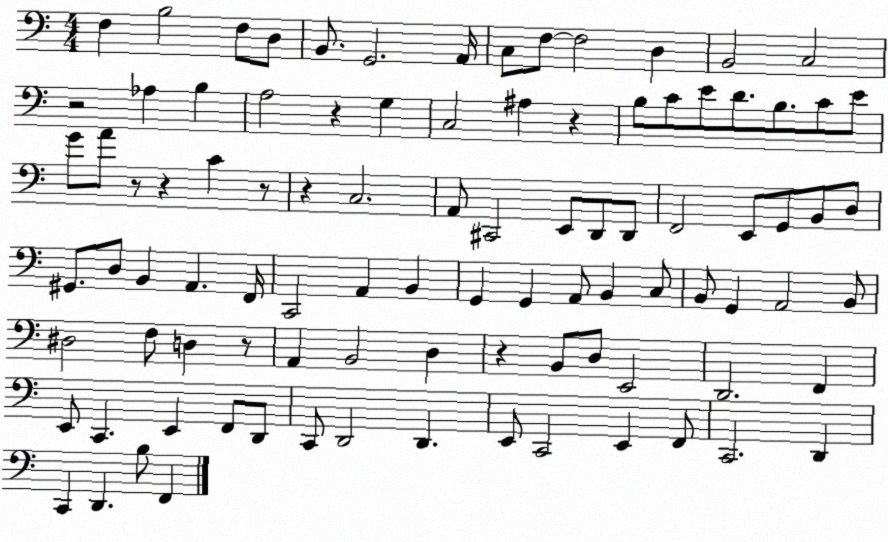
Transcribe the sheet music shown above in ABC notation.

X:1
T:
M:4/4
L:1/8
K:C clef=bass
F,2 B,4 F, D, | B,,3/2 G,,6 A,,/2 | C, F,- F,4 D,2 | B,,4 C,4 |
z4 _A,2 B,2 | A,4 z2 G,2 | C,4 ^A,2 z2 | B, C E D3/2 B,3/2 C E |
G A z z2 C2 z | z2 C,6 | A,, ^C,,4 E,, D,, D,, | F,,4 E,, G,, B,, D, |
^G,,3/2 D, B,,2 A,,3 F,,/2 | C,,4 A,,2 B,,2 | G,,2 G,,2 A,, B,,2 C, | B,, G,,2 A,,4 B,, |
^D,4 F, =D,2 z | A,,2 B,,4 D,2 | z2 B,, D, E,,4 | D,,6 F,,2 |
E,, C,,3 E,,2 F,, D,, | C,, D,,4 D,,3 | E,, C,,4 E,,2 F,, | C,,6 D,,2 |
C,,2 D,,3 B, F,,2 |]